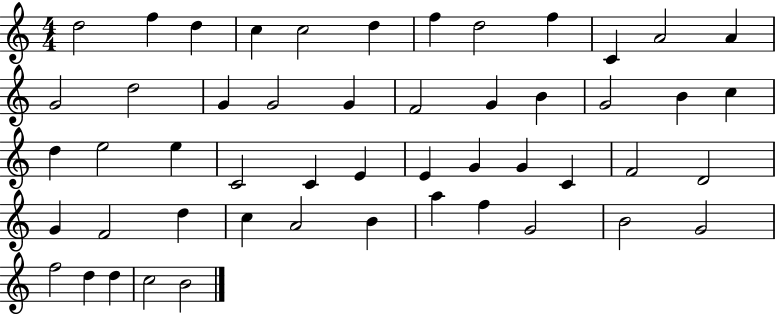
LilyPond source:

{
  \clef treble
  \numericTimeSignature
  \time 4/4
  \key c \major
  d''2 f''4 d''4 | c''4 c''2 d''4 | f''4 d''2 f''4 | c'4 a'2 a'4 | \break g'2 d''2 | g'4 g'2 g'4 | f'2 g'4 b'4 | g'2 b'4 c''4 | \break d''4 e''2 e''4 | c'2 c'4 e'4 | e'4 g'4 g'4 c'4 | f'2 d'2 | \break g'4 f'2 d''4 | c''4 a'2 b'4 | a''4 f''4 g'2 | b'2 g'2 | \break f''2 d''4 d''4 | c''2 b'2 | \bar "|."
}